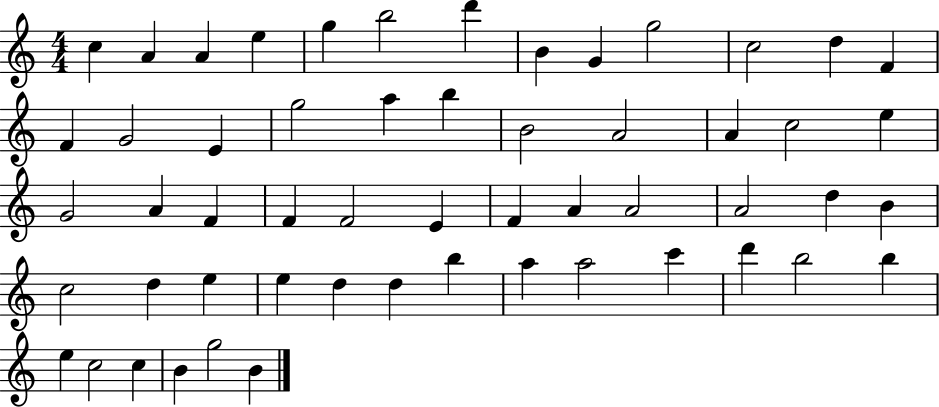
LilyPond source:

{
  \clef treble
  \numericTimeSignature
  \time 4/4
  \key c \major
  c''4 a'4 a'4 e''4 | g''4 b''2 d'''4 | b'4 g'4 g''2 | c''2 d''4 f'4 | \break f'4 g'2 e'4 | g''2 a''4 b''4 | b'2 a'2 | a'4 c''2 e''4 | \break g'2 a'4 f'4 | f'4 f'2 e'4 | f'4 a'4 a'2 | a'2 d''4 b'4 | \break c''2 d''4 e''4 | e''4 d''4 d''4 b''4 | a''4 a''2 c'''4 | d'''4 b''2 b''4 | \break e''4 c''2 c''4 | b'4 g''2 b'4 | \bar "|."
}